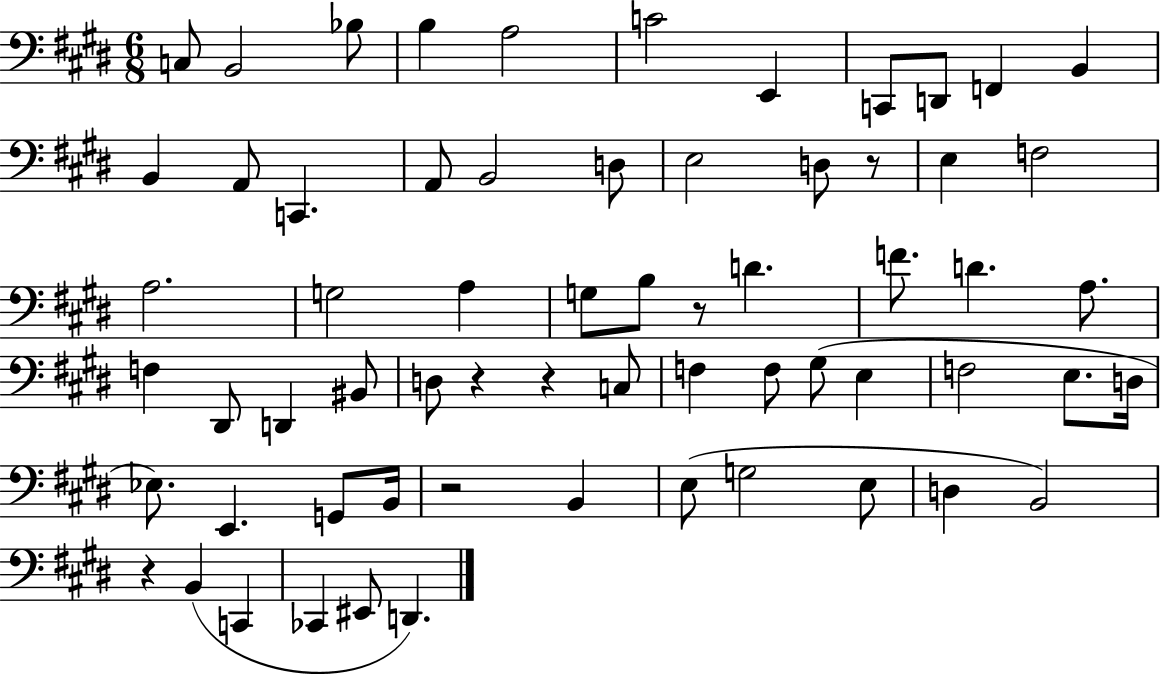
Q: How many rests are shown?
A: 6